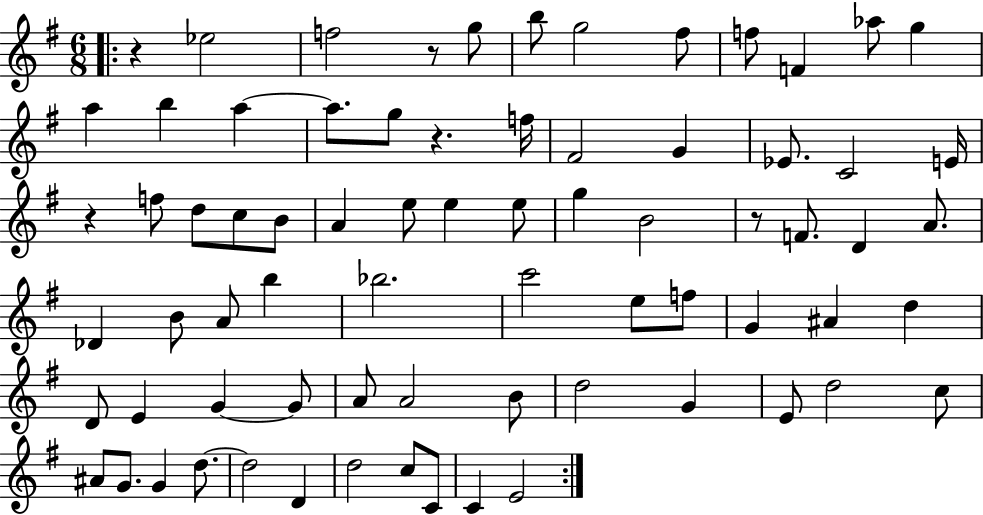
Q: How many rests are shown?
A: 5